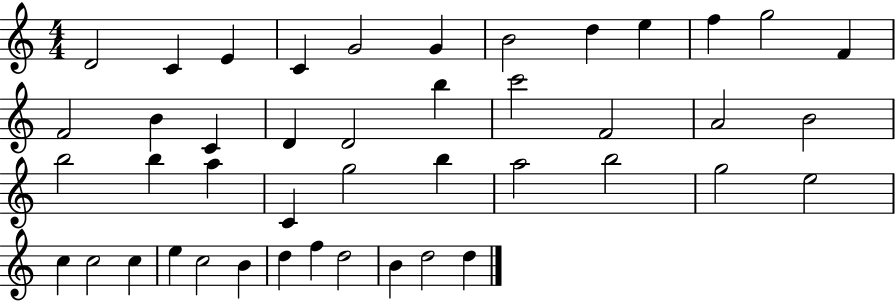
X:1
T:
M:4/4
L:1/8
K:C
D4 C2 E2 | C2 G4 G2 | B4 d2 e2 | f2 g4 F2 |
F4 B2 C2 | D2 D4 b2 | c'4 F4 | A4 B4 |
b4 b2 a2 | C2 g4 b2 | a4 b4 | g4 e4 |
c2 c4 c2 | e2 c4 B2 | d2 f2 d4 | B2 d4 d2 |]